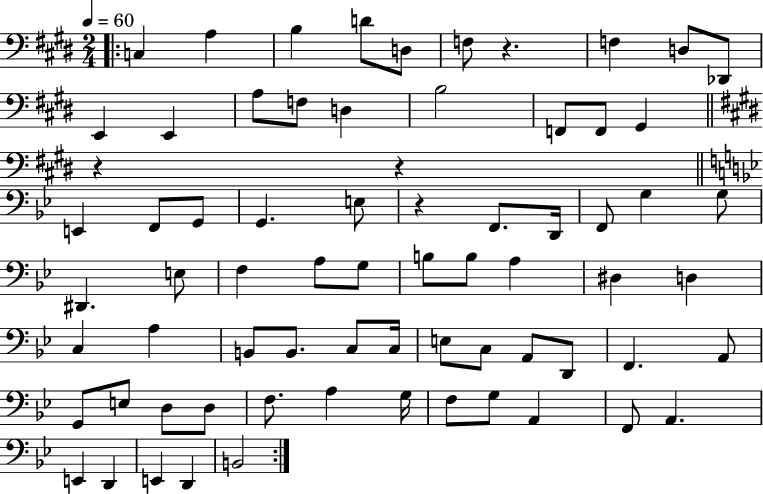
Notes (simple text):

C3/q A3/q B3/q D4/e D3/e F3/e R/q. F3/q D3/e Db2/e E2/q E2/q A3/e F3/e D3/q B3/h F2/e F2/e G#2/q R/q R/q E2/q F2/e G2/e G2/q. E3/e R/q F2/e. D2/s F2/e G3/q G3/e D#2/q. E3/e F3/q A3/e G3/e B3/e B3/e A3/q D#3/q D3/q C3/q A3/q B2/e B2/e. C3/e C3/s E3/e C3/e A2/e D2/e F2/q. A2/e G2/e E3/e D3/e D3/e F3/e. A3/q G3/s F3/e G3/e A2/q F2/e A2/q. E2/q D2/q E2/q D2/q B2/h